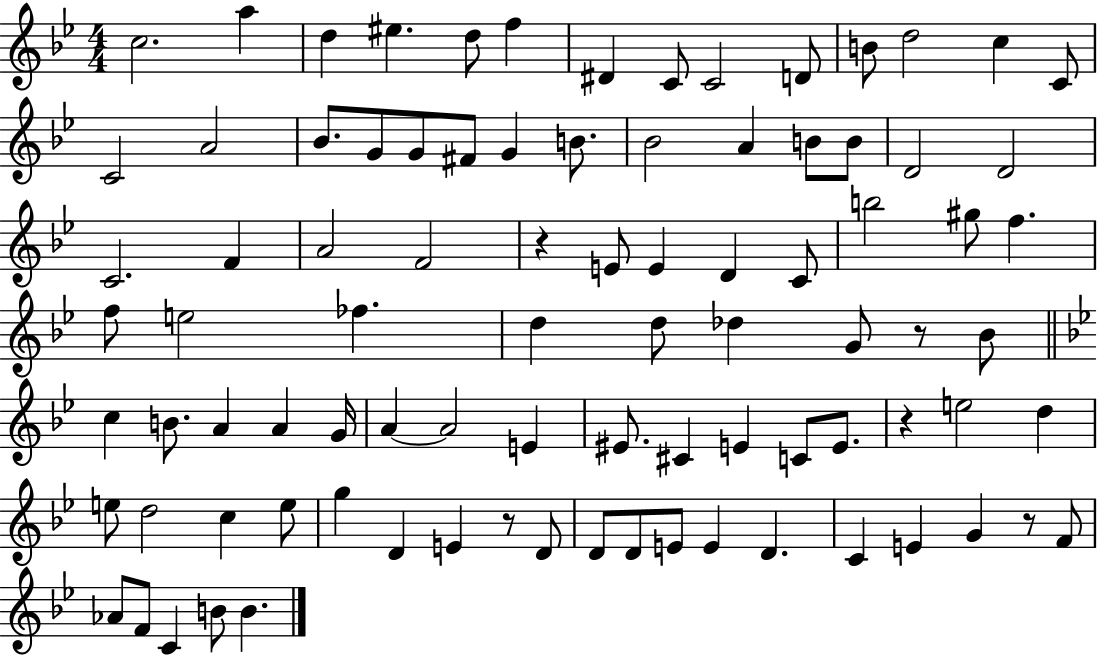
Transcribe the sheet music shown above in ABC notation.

X:1
T:
M:4/4
L:1/8
K:Bb
c6 a2 | d2 ^e3 d f2 | ^D2 C C4 =D | =B d4 c2 C |
C4 A4 | B3/2 G G ^F G2 =B3/2 | B4 A2 =B =B | D4 D4 |
C6 F2 | A4 F4 | z2 =E =E2 D2 C | =b4 ^g f3 |
f =e4 _f3 | d2 d _d2 G z B ||
K:Gm
c2 =B3/2 A2 A2 G/2 | A2- A4 =E2 | ^E3/2 ^C2 =E2 =C =E3/2 | z2 =e4 d2 |
=e d4 c2 =e | g2 D2 =E2 z D | D D =E =E2 D3 | C2 =E2 G2 z F |
_A F C2 =B =B3 |]